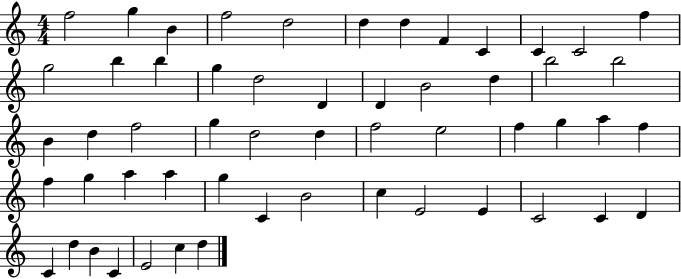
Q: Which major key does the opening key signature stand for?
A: C major